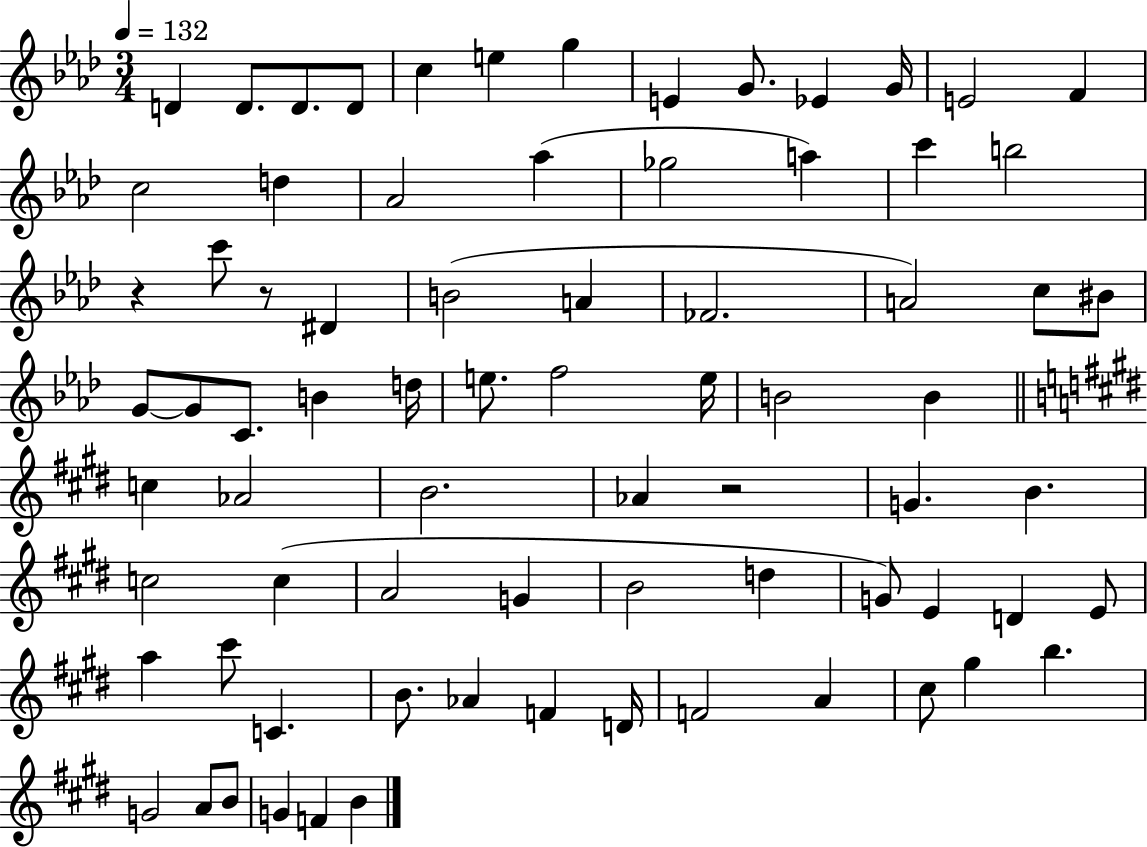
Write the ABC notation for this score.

X:1
T:
M:3/4
L:1/8
Q:1/4=132
K:Ab
=D2 =D3/2 =D3/2 =D | c2 =e2 g2 | =E2 G3/2 _E2 G/2 | =E4 F2 |
c4 =d2 | A4 (a2 | _g4 =a2) | c'2 =b4 |
z2 c' z ^D2 | (=B4 =A2 | _F6 | =A4) c ^B |
G- G C3/2 =B2 =d/2 | =e3/2 f4 =e/2 | =B4 =B2 ||
K:E
=c2 _A4 | B6 | _A2 z4 | =G3 B3 |
=c4 (=c2 | A4 =G2 | B4 =d2 | =G) E2 =D2 E |
a2 c' =C3 | B3/2 _A2 =F2 =D/2 | =F4 A2 | c g2 b3 |
=G4 A B | =G2 =F2 B2 |]